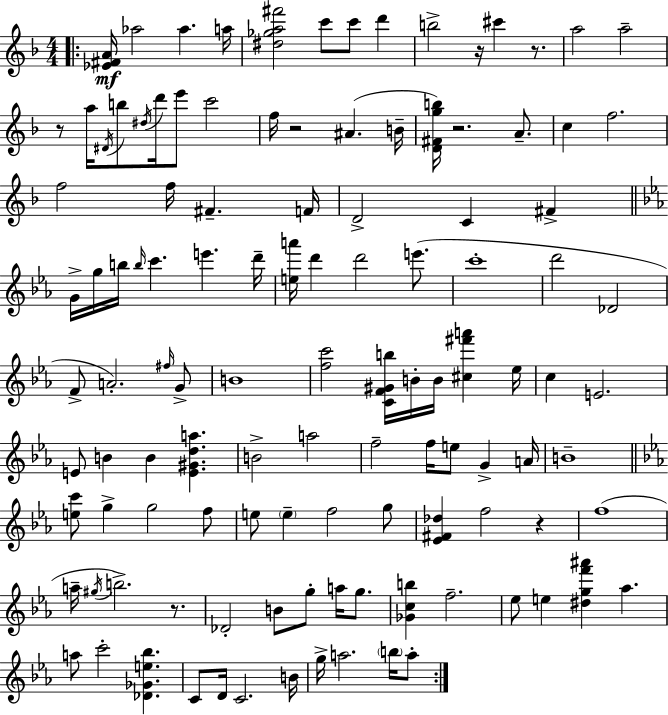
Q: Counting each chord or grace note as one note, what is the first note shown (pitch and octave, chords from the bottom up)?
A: [Eb4,F#4,A4]